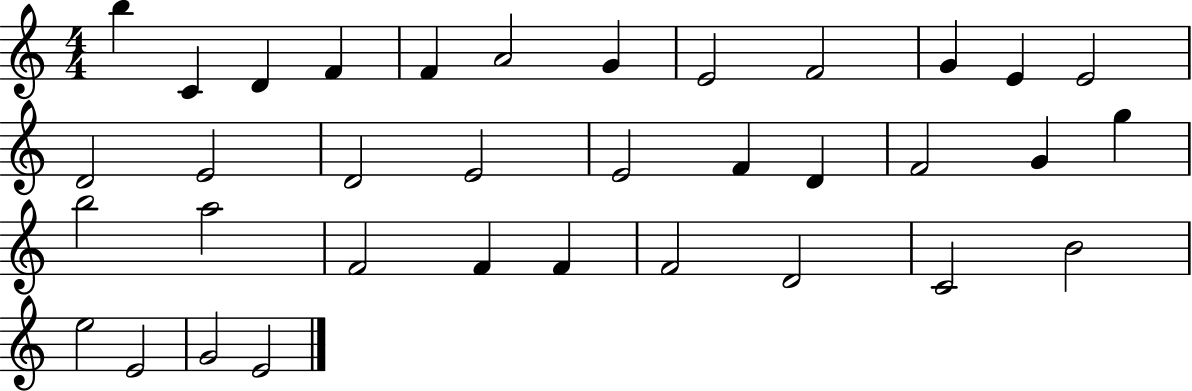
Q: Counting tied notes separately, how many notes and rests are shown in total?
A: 35